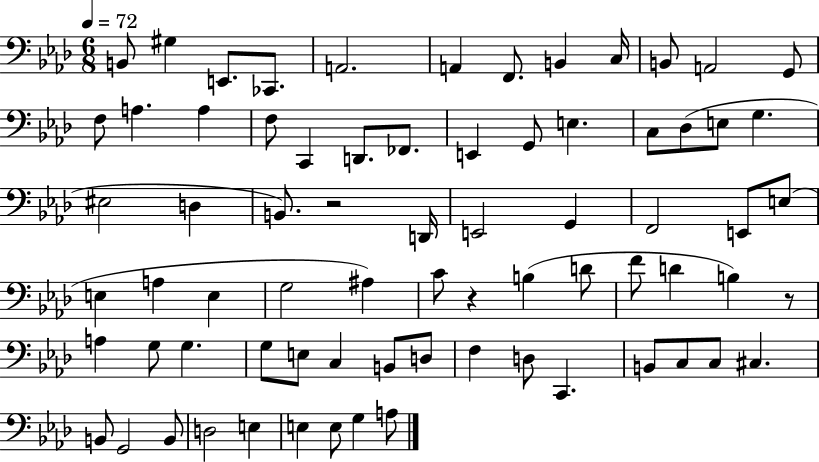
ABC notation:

X:1
T:
M:6/8
L:1/8
Q:1/4=72
K:Ab clef=bass
=B,, ^G,2 =E,,3/2 _C,,3/2 | =A,,6 | =A,,2 F,,3/2 =B,,2 C,/2 | =B,, =A,,4 G,, |
F, =A,3 =A,2 | F, C,,2 =D,,3/2 _F,,3/2 | =E,,2 G,, =E,3 | C, (D, =E, G,3 |
^E,4 =D,2 | =B,,3/2) z4 =D,,/2 | =E,,4 G,,2 | F,,4 =E,, (=E, |
=E,2 =A,2 =E,2 | G,4 ^A,2) | C z2 (=B,2 =D | F =D2 =B,2) z |
=A,2 G, G,3 | G, =E, C,2 =B,, =D, | F,2 =D, C,,3 | =B,, C, C, ^C,3 |
=B,, G,,4 =B,, | =D,4 =E,2 | =E,2 =E, G,2 =A, |]